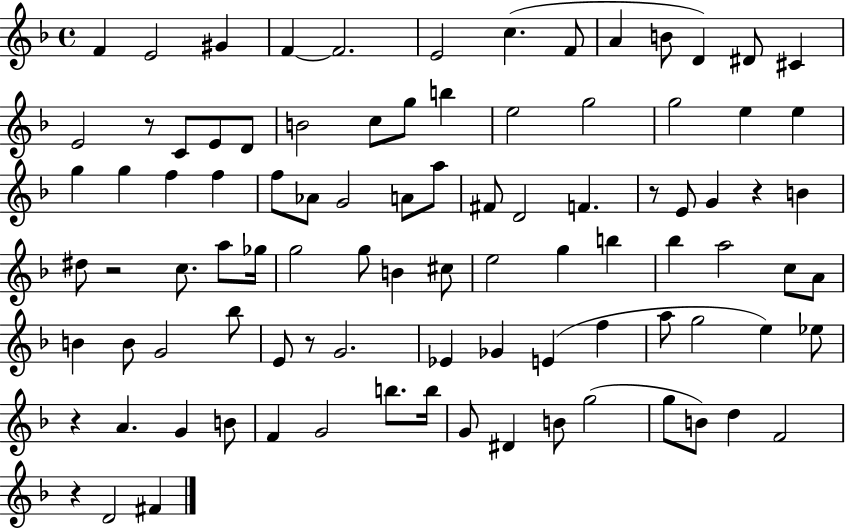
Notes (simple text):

F4/q E4/h G#4/q F4/q F4/h. E4/h C5/q. F4/e A4/q B4/e D4/q D#4/e C#4/q E4/h R/e C4/e E4/e D4/e B4/h C5/e G5/e B5/q E5/h G5/h G5/h E5/q E5/q G5/q G5/q F5/q F5/q F5/e Ab4/e G4/h A4/e A5/e F#4/e D4/h F4/q. R/e E4/e G4/q R/q B4/q D#5/e R/h C5/e. A5/e Gb5/s G5/h G5/e B4/q C#5/e E5/h G5/q B5/q Bb5/q A5/h C5/e A4/e B4/q B4/e G4/h Bb5/e E4/e R/e G4/h. Eb4/q Gb4/q E4/q F5/q A5/e G5/h E5/q Eb5/e R/q A4/q. G4/q B4/e F4/q G4/h B5/e. B5/s G4/e D#4/q B4/e G5/h G5/e B4/e D5/q F4/h R/q D4/h F#4/q